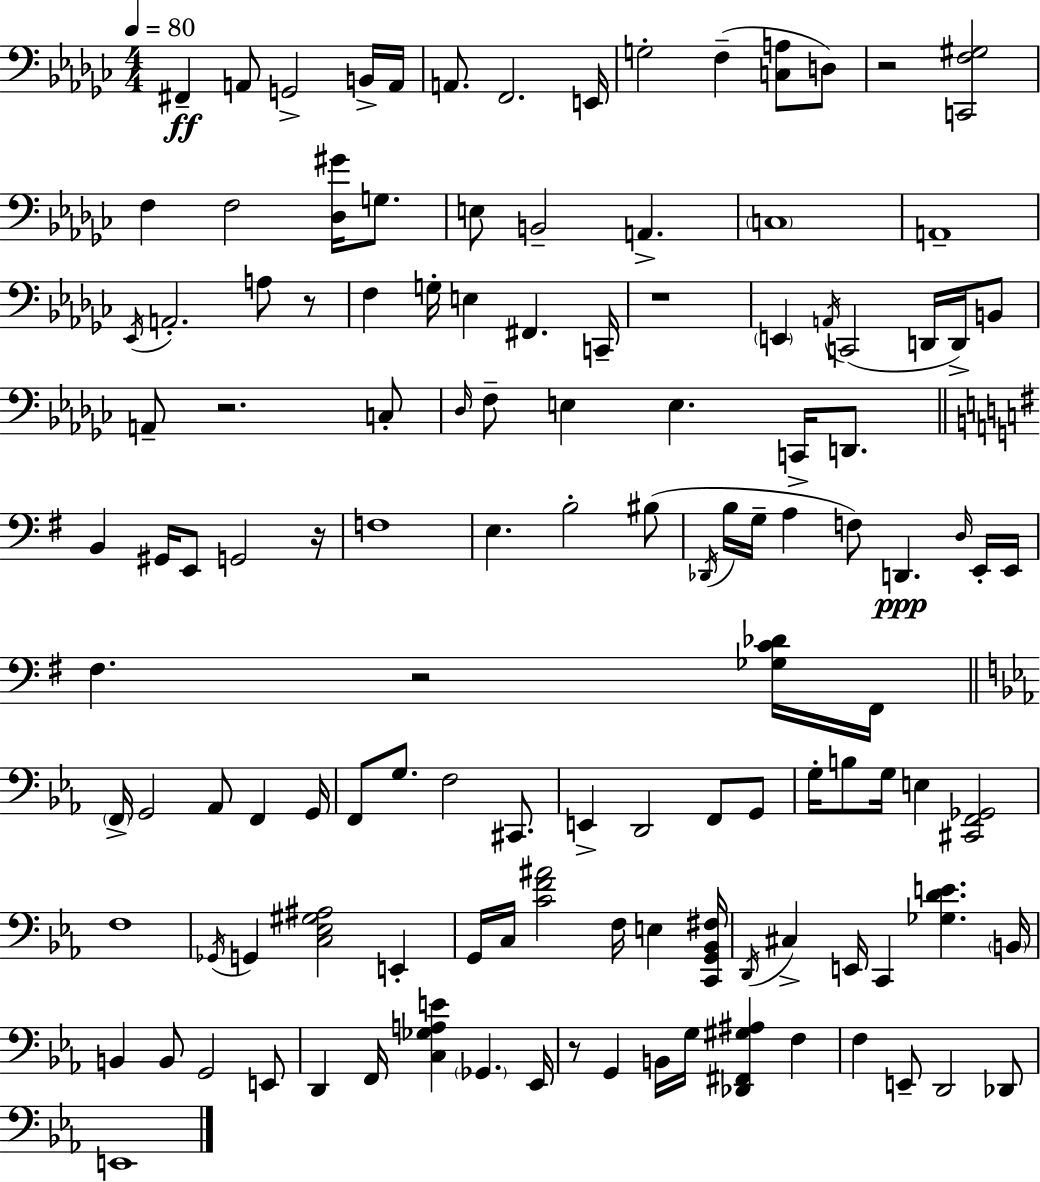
{
  \clef bass
  \numericTimeSignature
  \time 4/4
  \key ees \minor
  \tempo 4 = 80
  fis,4--\ff a,8 g,2-> b,16-> a,16 | a,8. f,2. e,16 | g2-. f4--( <c a>8 d8) | r2 <c, f gis>2 | \break f4 f2 <des gis'>16 g8. | e8 b,2-- a,4.-> | \parenthesize c1 | a,1-- | \break \acciaccatura { ees,16 } a,2.-. a8 r8 | f4 g16-. e4 fis,4. c,16-- | r1 | \parenthesize e,4 \acciaccatura { a,16 } c,2( d,16 d,16->) b,8 | \break a,8-- r2. c8-. | \grace { des16 } f8-- e4 e4. c,16-> d,8. | \bar "||" \break \key g \major b,4 gis,16 e,8 g,2 r16 | f1 | e4. b2-. bis8( | \acciaccatura { des,16 } b16 g16-- a4 f8) d,4.\ppp \grace { d16 } e,16-. e,16 | \break fis4. r2 <ges c' des'>16 fis,16 | \bar "||" \break \key ees \major \parenthesize f,16-> g,2 aes,8 f,4 g,16 | f,8 g8. f2 cis,8. | e,4-> d,2 f,8 g,8 | g16-. b8 g16 e4 <cis, f, ges,>2 | \break f1 | \acciaccatura { ges,16 } g,4 <c ees gis ais>2 e,4-. | g,16 c16 <c' f' ais'>2 f16 e4 <c, g, bes, fis>16 | \acciaccatura { d,16 } cis4-> e,16 c,4 <ges d' e'>4. \parenthesize b,16 | \break b,4 b,8 g,2 e,8 | d,4 f,16 <c ges a e'>4 \parenthesize ges,4. ees,16 | r8 g,4 b,16 g16 <des, fis, gis ais>4 f4 | f4 e,8-- d,2 des,8 | \break e,1 | \bar "|."
}